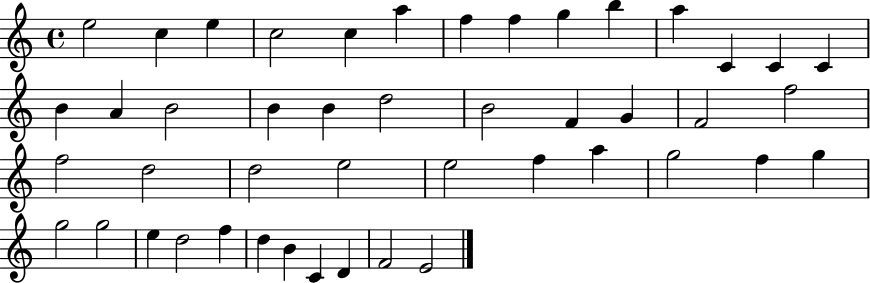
{
  \clef treble
  \time 4/4
  \defaultTimeSignature
  \key c \major
  e''2 c''4 e''4 | c''2 c''4 a''4 | f''4 f''4 g''4 b''4 | a''4 c'4 c'4 c'4 | \break b'4 a'4 b'2 | b'4 b'4 d''2 | b'2 f'4 g'4 | f'2 f''2 | \break f''2 d''2 | d''2 e''2 | e''2 f''4 a''4 | g''2 f''4 g''4 | \break g''2 g''2 | e''4 d''2 f''4 | d''4 b'4 c'4 d'4 | f'2 e'2 | \break \bar "|."
}